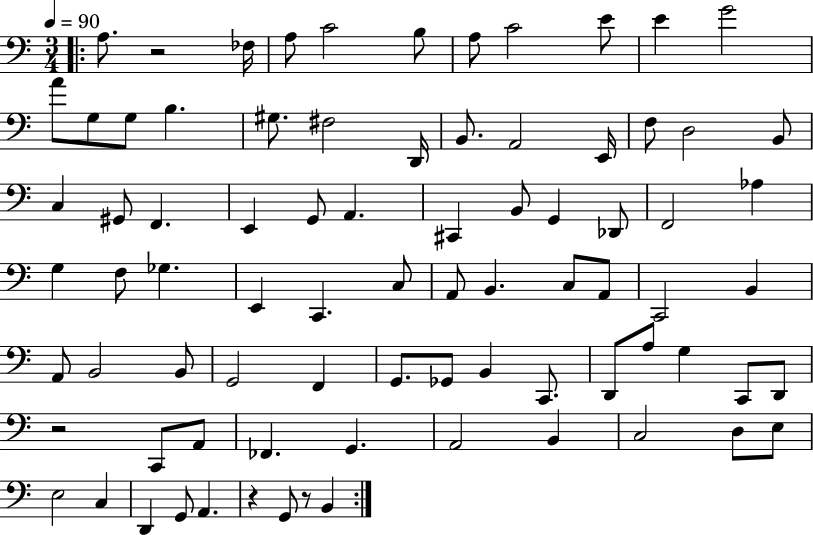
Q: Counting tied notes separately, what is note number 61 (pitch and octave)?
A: D2